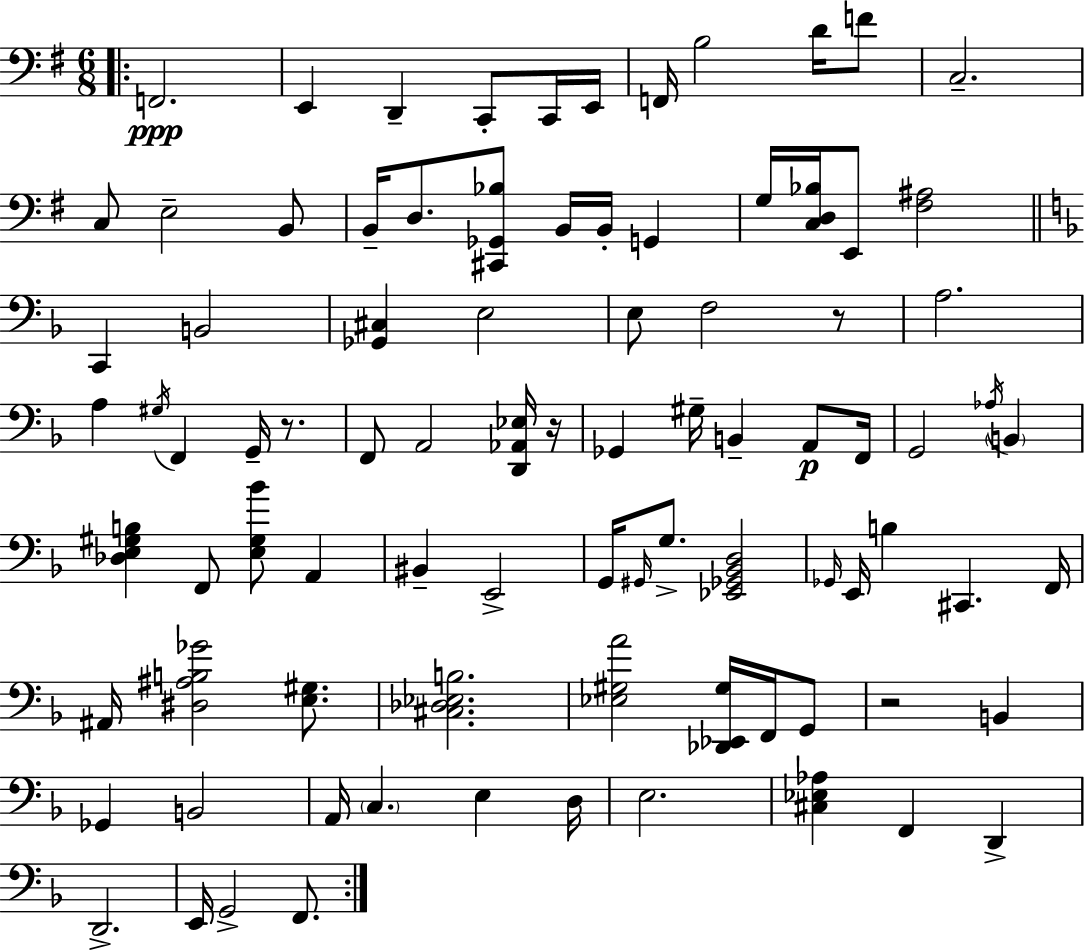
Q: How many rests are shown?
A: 4